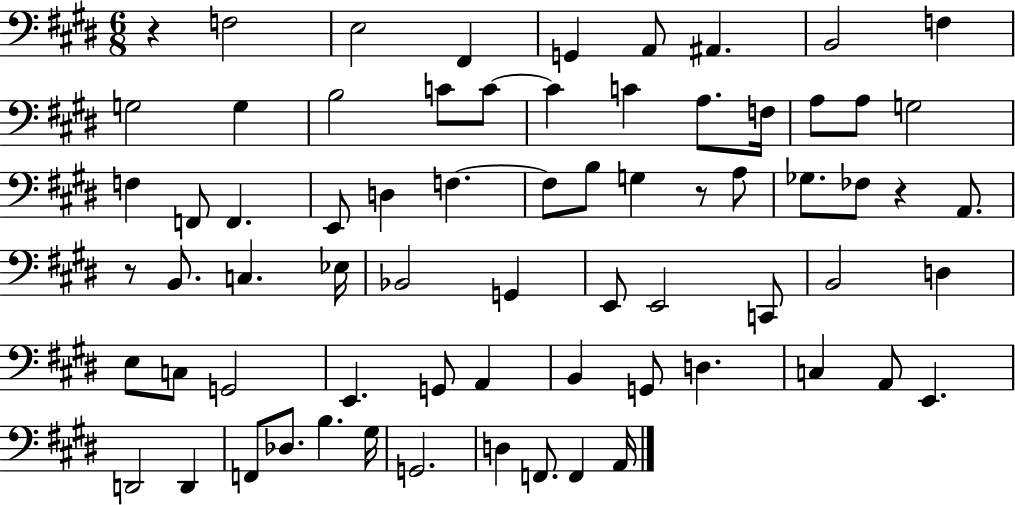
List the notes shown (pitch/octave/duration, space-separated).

R/q F3/h E3/h F#2/q G2/q A2/e A#2/q. B2/h F3/q G3/h G3/q B3/h C4/e C4/e C4/q C4/q A3/e. F3/s A3/e A3/e G3/h F3/q F2/e F2/q. E2/e D3/q F3/q. F3/e B3/e G3/q R/e A3/e Gb3/e. Fb3/e R/q A2/e. R/e B2/e. C3/q. Eb3/s Bb2/h G2/q E2/e E2/h C2/e B2/h D3/q E3/e C3/e G2/h E2/q. G2/e A2/q B2/q G2/e D3/q. C3/q A2/e E2/q. D2/h D2/q F2/e Db3/e. B3/q. G#3/s G2/h. D3/q F2/e. F2/q A2/s